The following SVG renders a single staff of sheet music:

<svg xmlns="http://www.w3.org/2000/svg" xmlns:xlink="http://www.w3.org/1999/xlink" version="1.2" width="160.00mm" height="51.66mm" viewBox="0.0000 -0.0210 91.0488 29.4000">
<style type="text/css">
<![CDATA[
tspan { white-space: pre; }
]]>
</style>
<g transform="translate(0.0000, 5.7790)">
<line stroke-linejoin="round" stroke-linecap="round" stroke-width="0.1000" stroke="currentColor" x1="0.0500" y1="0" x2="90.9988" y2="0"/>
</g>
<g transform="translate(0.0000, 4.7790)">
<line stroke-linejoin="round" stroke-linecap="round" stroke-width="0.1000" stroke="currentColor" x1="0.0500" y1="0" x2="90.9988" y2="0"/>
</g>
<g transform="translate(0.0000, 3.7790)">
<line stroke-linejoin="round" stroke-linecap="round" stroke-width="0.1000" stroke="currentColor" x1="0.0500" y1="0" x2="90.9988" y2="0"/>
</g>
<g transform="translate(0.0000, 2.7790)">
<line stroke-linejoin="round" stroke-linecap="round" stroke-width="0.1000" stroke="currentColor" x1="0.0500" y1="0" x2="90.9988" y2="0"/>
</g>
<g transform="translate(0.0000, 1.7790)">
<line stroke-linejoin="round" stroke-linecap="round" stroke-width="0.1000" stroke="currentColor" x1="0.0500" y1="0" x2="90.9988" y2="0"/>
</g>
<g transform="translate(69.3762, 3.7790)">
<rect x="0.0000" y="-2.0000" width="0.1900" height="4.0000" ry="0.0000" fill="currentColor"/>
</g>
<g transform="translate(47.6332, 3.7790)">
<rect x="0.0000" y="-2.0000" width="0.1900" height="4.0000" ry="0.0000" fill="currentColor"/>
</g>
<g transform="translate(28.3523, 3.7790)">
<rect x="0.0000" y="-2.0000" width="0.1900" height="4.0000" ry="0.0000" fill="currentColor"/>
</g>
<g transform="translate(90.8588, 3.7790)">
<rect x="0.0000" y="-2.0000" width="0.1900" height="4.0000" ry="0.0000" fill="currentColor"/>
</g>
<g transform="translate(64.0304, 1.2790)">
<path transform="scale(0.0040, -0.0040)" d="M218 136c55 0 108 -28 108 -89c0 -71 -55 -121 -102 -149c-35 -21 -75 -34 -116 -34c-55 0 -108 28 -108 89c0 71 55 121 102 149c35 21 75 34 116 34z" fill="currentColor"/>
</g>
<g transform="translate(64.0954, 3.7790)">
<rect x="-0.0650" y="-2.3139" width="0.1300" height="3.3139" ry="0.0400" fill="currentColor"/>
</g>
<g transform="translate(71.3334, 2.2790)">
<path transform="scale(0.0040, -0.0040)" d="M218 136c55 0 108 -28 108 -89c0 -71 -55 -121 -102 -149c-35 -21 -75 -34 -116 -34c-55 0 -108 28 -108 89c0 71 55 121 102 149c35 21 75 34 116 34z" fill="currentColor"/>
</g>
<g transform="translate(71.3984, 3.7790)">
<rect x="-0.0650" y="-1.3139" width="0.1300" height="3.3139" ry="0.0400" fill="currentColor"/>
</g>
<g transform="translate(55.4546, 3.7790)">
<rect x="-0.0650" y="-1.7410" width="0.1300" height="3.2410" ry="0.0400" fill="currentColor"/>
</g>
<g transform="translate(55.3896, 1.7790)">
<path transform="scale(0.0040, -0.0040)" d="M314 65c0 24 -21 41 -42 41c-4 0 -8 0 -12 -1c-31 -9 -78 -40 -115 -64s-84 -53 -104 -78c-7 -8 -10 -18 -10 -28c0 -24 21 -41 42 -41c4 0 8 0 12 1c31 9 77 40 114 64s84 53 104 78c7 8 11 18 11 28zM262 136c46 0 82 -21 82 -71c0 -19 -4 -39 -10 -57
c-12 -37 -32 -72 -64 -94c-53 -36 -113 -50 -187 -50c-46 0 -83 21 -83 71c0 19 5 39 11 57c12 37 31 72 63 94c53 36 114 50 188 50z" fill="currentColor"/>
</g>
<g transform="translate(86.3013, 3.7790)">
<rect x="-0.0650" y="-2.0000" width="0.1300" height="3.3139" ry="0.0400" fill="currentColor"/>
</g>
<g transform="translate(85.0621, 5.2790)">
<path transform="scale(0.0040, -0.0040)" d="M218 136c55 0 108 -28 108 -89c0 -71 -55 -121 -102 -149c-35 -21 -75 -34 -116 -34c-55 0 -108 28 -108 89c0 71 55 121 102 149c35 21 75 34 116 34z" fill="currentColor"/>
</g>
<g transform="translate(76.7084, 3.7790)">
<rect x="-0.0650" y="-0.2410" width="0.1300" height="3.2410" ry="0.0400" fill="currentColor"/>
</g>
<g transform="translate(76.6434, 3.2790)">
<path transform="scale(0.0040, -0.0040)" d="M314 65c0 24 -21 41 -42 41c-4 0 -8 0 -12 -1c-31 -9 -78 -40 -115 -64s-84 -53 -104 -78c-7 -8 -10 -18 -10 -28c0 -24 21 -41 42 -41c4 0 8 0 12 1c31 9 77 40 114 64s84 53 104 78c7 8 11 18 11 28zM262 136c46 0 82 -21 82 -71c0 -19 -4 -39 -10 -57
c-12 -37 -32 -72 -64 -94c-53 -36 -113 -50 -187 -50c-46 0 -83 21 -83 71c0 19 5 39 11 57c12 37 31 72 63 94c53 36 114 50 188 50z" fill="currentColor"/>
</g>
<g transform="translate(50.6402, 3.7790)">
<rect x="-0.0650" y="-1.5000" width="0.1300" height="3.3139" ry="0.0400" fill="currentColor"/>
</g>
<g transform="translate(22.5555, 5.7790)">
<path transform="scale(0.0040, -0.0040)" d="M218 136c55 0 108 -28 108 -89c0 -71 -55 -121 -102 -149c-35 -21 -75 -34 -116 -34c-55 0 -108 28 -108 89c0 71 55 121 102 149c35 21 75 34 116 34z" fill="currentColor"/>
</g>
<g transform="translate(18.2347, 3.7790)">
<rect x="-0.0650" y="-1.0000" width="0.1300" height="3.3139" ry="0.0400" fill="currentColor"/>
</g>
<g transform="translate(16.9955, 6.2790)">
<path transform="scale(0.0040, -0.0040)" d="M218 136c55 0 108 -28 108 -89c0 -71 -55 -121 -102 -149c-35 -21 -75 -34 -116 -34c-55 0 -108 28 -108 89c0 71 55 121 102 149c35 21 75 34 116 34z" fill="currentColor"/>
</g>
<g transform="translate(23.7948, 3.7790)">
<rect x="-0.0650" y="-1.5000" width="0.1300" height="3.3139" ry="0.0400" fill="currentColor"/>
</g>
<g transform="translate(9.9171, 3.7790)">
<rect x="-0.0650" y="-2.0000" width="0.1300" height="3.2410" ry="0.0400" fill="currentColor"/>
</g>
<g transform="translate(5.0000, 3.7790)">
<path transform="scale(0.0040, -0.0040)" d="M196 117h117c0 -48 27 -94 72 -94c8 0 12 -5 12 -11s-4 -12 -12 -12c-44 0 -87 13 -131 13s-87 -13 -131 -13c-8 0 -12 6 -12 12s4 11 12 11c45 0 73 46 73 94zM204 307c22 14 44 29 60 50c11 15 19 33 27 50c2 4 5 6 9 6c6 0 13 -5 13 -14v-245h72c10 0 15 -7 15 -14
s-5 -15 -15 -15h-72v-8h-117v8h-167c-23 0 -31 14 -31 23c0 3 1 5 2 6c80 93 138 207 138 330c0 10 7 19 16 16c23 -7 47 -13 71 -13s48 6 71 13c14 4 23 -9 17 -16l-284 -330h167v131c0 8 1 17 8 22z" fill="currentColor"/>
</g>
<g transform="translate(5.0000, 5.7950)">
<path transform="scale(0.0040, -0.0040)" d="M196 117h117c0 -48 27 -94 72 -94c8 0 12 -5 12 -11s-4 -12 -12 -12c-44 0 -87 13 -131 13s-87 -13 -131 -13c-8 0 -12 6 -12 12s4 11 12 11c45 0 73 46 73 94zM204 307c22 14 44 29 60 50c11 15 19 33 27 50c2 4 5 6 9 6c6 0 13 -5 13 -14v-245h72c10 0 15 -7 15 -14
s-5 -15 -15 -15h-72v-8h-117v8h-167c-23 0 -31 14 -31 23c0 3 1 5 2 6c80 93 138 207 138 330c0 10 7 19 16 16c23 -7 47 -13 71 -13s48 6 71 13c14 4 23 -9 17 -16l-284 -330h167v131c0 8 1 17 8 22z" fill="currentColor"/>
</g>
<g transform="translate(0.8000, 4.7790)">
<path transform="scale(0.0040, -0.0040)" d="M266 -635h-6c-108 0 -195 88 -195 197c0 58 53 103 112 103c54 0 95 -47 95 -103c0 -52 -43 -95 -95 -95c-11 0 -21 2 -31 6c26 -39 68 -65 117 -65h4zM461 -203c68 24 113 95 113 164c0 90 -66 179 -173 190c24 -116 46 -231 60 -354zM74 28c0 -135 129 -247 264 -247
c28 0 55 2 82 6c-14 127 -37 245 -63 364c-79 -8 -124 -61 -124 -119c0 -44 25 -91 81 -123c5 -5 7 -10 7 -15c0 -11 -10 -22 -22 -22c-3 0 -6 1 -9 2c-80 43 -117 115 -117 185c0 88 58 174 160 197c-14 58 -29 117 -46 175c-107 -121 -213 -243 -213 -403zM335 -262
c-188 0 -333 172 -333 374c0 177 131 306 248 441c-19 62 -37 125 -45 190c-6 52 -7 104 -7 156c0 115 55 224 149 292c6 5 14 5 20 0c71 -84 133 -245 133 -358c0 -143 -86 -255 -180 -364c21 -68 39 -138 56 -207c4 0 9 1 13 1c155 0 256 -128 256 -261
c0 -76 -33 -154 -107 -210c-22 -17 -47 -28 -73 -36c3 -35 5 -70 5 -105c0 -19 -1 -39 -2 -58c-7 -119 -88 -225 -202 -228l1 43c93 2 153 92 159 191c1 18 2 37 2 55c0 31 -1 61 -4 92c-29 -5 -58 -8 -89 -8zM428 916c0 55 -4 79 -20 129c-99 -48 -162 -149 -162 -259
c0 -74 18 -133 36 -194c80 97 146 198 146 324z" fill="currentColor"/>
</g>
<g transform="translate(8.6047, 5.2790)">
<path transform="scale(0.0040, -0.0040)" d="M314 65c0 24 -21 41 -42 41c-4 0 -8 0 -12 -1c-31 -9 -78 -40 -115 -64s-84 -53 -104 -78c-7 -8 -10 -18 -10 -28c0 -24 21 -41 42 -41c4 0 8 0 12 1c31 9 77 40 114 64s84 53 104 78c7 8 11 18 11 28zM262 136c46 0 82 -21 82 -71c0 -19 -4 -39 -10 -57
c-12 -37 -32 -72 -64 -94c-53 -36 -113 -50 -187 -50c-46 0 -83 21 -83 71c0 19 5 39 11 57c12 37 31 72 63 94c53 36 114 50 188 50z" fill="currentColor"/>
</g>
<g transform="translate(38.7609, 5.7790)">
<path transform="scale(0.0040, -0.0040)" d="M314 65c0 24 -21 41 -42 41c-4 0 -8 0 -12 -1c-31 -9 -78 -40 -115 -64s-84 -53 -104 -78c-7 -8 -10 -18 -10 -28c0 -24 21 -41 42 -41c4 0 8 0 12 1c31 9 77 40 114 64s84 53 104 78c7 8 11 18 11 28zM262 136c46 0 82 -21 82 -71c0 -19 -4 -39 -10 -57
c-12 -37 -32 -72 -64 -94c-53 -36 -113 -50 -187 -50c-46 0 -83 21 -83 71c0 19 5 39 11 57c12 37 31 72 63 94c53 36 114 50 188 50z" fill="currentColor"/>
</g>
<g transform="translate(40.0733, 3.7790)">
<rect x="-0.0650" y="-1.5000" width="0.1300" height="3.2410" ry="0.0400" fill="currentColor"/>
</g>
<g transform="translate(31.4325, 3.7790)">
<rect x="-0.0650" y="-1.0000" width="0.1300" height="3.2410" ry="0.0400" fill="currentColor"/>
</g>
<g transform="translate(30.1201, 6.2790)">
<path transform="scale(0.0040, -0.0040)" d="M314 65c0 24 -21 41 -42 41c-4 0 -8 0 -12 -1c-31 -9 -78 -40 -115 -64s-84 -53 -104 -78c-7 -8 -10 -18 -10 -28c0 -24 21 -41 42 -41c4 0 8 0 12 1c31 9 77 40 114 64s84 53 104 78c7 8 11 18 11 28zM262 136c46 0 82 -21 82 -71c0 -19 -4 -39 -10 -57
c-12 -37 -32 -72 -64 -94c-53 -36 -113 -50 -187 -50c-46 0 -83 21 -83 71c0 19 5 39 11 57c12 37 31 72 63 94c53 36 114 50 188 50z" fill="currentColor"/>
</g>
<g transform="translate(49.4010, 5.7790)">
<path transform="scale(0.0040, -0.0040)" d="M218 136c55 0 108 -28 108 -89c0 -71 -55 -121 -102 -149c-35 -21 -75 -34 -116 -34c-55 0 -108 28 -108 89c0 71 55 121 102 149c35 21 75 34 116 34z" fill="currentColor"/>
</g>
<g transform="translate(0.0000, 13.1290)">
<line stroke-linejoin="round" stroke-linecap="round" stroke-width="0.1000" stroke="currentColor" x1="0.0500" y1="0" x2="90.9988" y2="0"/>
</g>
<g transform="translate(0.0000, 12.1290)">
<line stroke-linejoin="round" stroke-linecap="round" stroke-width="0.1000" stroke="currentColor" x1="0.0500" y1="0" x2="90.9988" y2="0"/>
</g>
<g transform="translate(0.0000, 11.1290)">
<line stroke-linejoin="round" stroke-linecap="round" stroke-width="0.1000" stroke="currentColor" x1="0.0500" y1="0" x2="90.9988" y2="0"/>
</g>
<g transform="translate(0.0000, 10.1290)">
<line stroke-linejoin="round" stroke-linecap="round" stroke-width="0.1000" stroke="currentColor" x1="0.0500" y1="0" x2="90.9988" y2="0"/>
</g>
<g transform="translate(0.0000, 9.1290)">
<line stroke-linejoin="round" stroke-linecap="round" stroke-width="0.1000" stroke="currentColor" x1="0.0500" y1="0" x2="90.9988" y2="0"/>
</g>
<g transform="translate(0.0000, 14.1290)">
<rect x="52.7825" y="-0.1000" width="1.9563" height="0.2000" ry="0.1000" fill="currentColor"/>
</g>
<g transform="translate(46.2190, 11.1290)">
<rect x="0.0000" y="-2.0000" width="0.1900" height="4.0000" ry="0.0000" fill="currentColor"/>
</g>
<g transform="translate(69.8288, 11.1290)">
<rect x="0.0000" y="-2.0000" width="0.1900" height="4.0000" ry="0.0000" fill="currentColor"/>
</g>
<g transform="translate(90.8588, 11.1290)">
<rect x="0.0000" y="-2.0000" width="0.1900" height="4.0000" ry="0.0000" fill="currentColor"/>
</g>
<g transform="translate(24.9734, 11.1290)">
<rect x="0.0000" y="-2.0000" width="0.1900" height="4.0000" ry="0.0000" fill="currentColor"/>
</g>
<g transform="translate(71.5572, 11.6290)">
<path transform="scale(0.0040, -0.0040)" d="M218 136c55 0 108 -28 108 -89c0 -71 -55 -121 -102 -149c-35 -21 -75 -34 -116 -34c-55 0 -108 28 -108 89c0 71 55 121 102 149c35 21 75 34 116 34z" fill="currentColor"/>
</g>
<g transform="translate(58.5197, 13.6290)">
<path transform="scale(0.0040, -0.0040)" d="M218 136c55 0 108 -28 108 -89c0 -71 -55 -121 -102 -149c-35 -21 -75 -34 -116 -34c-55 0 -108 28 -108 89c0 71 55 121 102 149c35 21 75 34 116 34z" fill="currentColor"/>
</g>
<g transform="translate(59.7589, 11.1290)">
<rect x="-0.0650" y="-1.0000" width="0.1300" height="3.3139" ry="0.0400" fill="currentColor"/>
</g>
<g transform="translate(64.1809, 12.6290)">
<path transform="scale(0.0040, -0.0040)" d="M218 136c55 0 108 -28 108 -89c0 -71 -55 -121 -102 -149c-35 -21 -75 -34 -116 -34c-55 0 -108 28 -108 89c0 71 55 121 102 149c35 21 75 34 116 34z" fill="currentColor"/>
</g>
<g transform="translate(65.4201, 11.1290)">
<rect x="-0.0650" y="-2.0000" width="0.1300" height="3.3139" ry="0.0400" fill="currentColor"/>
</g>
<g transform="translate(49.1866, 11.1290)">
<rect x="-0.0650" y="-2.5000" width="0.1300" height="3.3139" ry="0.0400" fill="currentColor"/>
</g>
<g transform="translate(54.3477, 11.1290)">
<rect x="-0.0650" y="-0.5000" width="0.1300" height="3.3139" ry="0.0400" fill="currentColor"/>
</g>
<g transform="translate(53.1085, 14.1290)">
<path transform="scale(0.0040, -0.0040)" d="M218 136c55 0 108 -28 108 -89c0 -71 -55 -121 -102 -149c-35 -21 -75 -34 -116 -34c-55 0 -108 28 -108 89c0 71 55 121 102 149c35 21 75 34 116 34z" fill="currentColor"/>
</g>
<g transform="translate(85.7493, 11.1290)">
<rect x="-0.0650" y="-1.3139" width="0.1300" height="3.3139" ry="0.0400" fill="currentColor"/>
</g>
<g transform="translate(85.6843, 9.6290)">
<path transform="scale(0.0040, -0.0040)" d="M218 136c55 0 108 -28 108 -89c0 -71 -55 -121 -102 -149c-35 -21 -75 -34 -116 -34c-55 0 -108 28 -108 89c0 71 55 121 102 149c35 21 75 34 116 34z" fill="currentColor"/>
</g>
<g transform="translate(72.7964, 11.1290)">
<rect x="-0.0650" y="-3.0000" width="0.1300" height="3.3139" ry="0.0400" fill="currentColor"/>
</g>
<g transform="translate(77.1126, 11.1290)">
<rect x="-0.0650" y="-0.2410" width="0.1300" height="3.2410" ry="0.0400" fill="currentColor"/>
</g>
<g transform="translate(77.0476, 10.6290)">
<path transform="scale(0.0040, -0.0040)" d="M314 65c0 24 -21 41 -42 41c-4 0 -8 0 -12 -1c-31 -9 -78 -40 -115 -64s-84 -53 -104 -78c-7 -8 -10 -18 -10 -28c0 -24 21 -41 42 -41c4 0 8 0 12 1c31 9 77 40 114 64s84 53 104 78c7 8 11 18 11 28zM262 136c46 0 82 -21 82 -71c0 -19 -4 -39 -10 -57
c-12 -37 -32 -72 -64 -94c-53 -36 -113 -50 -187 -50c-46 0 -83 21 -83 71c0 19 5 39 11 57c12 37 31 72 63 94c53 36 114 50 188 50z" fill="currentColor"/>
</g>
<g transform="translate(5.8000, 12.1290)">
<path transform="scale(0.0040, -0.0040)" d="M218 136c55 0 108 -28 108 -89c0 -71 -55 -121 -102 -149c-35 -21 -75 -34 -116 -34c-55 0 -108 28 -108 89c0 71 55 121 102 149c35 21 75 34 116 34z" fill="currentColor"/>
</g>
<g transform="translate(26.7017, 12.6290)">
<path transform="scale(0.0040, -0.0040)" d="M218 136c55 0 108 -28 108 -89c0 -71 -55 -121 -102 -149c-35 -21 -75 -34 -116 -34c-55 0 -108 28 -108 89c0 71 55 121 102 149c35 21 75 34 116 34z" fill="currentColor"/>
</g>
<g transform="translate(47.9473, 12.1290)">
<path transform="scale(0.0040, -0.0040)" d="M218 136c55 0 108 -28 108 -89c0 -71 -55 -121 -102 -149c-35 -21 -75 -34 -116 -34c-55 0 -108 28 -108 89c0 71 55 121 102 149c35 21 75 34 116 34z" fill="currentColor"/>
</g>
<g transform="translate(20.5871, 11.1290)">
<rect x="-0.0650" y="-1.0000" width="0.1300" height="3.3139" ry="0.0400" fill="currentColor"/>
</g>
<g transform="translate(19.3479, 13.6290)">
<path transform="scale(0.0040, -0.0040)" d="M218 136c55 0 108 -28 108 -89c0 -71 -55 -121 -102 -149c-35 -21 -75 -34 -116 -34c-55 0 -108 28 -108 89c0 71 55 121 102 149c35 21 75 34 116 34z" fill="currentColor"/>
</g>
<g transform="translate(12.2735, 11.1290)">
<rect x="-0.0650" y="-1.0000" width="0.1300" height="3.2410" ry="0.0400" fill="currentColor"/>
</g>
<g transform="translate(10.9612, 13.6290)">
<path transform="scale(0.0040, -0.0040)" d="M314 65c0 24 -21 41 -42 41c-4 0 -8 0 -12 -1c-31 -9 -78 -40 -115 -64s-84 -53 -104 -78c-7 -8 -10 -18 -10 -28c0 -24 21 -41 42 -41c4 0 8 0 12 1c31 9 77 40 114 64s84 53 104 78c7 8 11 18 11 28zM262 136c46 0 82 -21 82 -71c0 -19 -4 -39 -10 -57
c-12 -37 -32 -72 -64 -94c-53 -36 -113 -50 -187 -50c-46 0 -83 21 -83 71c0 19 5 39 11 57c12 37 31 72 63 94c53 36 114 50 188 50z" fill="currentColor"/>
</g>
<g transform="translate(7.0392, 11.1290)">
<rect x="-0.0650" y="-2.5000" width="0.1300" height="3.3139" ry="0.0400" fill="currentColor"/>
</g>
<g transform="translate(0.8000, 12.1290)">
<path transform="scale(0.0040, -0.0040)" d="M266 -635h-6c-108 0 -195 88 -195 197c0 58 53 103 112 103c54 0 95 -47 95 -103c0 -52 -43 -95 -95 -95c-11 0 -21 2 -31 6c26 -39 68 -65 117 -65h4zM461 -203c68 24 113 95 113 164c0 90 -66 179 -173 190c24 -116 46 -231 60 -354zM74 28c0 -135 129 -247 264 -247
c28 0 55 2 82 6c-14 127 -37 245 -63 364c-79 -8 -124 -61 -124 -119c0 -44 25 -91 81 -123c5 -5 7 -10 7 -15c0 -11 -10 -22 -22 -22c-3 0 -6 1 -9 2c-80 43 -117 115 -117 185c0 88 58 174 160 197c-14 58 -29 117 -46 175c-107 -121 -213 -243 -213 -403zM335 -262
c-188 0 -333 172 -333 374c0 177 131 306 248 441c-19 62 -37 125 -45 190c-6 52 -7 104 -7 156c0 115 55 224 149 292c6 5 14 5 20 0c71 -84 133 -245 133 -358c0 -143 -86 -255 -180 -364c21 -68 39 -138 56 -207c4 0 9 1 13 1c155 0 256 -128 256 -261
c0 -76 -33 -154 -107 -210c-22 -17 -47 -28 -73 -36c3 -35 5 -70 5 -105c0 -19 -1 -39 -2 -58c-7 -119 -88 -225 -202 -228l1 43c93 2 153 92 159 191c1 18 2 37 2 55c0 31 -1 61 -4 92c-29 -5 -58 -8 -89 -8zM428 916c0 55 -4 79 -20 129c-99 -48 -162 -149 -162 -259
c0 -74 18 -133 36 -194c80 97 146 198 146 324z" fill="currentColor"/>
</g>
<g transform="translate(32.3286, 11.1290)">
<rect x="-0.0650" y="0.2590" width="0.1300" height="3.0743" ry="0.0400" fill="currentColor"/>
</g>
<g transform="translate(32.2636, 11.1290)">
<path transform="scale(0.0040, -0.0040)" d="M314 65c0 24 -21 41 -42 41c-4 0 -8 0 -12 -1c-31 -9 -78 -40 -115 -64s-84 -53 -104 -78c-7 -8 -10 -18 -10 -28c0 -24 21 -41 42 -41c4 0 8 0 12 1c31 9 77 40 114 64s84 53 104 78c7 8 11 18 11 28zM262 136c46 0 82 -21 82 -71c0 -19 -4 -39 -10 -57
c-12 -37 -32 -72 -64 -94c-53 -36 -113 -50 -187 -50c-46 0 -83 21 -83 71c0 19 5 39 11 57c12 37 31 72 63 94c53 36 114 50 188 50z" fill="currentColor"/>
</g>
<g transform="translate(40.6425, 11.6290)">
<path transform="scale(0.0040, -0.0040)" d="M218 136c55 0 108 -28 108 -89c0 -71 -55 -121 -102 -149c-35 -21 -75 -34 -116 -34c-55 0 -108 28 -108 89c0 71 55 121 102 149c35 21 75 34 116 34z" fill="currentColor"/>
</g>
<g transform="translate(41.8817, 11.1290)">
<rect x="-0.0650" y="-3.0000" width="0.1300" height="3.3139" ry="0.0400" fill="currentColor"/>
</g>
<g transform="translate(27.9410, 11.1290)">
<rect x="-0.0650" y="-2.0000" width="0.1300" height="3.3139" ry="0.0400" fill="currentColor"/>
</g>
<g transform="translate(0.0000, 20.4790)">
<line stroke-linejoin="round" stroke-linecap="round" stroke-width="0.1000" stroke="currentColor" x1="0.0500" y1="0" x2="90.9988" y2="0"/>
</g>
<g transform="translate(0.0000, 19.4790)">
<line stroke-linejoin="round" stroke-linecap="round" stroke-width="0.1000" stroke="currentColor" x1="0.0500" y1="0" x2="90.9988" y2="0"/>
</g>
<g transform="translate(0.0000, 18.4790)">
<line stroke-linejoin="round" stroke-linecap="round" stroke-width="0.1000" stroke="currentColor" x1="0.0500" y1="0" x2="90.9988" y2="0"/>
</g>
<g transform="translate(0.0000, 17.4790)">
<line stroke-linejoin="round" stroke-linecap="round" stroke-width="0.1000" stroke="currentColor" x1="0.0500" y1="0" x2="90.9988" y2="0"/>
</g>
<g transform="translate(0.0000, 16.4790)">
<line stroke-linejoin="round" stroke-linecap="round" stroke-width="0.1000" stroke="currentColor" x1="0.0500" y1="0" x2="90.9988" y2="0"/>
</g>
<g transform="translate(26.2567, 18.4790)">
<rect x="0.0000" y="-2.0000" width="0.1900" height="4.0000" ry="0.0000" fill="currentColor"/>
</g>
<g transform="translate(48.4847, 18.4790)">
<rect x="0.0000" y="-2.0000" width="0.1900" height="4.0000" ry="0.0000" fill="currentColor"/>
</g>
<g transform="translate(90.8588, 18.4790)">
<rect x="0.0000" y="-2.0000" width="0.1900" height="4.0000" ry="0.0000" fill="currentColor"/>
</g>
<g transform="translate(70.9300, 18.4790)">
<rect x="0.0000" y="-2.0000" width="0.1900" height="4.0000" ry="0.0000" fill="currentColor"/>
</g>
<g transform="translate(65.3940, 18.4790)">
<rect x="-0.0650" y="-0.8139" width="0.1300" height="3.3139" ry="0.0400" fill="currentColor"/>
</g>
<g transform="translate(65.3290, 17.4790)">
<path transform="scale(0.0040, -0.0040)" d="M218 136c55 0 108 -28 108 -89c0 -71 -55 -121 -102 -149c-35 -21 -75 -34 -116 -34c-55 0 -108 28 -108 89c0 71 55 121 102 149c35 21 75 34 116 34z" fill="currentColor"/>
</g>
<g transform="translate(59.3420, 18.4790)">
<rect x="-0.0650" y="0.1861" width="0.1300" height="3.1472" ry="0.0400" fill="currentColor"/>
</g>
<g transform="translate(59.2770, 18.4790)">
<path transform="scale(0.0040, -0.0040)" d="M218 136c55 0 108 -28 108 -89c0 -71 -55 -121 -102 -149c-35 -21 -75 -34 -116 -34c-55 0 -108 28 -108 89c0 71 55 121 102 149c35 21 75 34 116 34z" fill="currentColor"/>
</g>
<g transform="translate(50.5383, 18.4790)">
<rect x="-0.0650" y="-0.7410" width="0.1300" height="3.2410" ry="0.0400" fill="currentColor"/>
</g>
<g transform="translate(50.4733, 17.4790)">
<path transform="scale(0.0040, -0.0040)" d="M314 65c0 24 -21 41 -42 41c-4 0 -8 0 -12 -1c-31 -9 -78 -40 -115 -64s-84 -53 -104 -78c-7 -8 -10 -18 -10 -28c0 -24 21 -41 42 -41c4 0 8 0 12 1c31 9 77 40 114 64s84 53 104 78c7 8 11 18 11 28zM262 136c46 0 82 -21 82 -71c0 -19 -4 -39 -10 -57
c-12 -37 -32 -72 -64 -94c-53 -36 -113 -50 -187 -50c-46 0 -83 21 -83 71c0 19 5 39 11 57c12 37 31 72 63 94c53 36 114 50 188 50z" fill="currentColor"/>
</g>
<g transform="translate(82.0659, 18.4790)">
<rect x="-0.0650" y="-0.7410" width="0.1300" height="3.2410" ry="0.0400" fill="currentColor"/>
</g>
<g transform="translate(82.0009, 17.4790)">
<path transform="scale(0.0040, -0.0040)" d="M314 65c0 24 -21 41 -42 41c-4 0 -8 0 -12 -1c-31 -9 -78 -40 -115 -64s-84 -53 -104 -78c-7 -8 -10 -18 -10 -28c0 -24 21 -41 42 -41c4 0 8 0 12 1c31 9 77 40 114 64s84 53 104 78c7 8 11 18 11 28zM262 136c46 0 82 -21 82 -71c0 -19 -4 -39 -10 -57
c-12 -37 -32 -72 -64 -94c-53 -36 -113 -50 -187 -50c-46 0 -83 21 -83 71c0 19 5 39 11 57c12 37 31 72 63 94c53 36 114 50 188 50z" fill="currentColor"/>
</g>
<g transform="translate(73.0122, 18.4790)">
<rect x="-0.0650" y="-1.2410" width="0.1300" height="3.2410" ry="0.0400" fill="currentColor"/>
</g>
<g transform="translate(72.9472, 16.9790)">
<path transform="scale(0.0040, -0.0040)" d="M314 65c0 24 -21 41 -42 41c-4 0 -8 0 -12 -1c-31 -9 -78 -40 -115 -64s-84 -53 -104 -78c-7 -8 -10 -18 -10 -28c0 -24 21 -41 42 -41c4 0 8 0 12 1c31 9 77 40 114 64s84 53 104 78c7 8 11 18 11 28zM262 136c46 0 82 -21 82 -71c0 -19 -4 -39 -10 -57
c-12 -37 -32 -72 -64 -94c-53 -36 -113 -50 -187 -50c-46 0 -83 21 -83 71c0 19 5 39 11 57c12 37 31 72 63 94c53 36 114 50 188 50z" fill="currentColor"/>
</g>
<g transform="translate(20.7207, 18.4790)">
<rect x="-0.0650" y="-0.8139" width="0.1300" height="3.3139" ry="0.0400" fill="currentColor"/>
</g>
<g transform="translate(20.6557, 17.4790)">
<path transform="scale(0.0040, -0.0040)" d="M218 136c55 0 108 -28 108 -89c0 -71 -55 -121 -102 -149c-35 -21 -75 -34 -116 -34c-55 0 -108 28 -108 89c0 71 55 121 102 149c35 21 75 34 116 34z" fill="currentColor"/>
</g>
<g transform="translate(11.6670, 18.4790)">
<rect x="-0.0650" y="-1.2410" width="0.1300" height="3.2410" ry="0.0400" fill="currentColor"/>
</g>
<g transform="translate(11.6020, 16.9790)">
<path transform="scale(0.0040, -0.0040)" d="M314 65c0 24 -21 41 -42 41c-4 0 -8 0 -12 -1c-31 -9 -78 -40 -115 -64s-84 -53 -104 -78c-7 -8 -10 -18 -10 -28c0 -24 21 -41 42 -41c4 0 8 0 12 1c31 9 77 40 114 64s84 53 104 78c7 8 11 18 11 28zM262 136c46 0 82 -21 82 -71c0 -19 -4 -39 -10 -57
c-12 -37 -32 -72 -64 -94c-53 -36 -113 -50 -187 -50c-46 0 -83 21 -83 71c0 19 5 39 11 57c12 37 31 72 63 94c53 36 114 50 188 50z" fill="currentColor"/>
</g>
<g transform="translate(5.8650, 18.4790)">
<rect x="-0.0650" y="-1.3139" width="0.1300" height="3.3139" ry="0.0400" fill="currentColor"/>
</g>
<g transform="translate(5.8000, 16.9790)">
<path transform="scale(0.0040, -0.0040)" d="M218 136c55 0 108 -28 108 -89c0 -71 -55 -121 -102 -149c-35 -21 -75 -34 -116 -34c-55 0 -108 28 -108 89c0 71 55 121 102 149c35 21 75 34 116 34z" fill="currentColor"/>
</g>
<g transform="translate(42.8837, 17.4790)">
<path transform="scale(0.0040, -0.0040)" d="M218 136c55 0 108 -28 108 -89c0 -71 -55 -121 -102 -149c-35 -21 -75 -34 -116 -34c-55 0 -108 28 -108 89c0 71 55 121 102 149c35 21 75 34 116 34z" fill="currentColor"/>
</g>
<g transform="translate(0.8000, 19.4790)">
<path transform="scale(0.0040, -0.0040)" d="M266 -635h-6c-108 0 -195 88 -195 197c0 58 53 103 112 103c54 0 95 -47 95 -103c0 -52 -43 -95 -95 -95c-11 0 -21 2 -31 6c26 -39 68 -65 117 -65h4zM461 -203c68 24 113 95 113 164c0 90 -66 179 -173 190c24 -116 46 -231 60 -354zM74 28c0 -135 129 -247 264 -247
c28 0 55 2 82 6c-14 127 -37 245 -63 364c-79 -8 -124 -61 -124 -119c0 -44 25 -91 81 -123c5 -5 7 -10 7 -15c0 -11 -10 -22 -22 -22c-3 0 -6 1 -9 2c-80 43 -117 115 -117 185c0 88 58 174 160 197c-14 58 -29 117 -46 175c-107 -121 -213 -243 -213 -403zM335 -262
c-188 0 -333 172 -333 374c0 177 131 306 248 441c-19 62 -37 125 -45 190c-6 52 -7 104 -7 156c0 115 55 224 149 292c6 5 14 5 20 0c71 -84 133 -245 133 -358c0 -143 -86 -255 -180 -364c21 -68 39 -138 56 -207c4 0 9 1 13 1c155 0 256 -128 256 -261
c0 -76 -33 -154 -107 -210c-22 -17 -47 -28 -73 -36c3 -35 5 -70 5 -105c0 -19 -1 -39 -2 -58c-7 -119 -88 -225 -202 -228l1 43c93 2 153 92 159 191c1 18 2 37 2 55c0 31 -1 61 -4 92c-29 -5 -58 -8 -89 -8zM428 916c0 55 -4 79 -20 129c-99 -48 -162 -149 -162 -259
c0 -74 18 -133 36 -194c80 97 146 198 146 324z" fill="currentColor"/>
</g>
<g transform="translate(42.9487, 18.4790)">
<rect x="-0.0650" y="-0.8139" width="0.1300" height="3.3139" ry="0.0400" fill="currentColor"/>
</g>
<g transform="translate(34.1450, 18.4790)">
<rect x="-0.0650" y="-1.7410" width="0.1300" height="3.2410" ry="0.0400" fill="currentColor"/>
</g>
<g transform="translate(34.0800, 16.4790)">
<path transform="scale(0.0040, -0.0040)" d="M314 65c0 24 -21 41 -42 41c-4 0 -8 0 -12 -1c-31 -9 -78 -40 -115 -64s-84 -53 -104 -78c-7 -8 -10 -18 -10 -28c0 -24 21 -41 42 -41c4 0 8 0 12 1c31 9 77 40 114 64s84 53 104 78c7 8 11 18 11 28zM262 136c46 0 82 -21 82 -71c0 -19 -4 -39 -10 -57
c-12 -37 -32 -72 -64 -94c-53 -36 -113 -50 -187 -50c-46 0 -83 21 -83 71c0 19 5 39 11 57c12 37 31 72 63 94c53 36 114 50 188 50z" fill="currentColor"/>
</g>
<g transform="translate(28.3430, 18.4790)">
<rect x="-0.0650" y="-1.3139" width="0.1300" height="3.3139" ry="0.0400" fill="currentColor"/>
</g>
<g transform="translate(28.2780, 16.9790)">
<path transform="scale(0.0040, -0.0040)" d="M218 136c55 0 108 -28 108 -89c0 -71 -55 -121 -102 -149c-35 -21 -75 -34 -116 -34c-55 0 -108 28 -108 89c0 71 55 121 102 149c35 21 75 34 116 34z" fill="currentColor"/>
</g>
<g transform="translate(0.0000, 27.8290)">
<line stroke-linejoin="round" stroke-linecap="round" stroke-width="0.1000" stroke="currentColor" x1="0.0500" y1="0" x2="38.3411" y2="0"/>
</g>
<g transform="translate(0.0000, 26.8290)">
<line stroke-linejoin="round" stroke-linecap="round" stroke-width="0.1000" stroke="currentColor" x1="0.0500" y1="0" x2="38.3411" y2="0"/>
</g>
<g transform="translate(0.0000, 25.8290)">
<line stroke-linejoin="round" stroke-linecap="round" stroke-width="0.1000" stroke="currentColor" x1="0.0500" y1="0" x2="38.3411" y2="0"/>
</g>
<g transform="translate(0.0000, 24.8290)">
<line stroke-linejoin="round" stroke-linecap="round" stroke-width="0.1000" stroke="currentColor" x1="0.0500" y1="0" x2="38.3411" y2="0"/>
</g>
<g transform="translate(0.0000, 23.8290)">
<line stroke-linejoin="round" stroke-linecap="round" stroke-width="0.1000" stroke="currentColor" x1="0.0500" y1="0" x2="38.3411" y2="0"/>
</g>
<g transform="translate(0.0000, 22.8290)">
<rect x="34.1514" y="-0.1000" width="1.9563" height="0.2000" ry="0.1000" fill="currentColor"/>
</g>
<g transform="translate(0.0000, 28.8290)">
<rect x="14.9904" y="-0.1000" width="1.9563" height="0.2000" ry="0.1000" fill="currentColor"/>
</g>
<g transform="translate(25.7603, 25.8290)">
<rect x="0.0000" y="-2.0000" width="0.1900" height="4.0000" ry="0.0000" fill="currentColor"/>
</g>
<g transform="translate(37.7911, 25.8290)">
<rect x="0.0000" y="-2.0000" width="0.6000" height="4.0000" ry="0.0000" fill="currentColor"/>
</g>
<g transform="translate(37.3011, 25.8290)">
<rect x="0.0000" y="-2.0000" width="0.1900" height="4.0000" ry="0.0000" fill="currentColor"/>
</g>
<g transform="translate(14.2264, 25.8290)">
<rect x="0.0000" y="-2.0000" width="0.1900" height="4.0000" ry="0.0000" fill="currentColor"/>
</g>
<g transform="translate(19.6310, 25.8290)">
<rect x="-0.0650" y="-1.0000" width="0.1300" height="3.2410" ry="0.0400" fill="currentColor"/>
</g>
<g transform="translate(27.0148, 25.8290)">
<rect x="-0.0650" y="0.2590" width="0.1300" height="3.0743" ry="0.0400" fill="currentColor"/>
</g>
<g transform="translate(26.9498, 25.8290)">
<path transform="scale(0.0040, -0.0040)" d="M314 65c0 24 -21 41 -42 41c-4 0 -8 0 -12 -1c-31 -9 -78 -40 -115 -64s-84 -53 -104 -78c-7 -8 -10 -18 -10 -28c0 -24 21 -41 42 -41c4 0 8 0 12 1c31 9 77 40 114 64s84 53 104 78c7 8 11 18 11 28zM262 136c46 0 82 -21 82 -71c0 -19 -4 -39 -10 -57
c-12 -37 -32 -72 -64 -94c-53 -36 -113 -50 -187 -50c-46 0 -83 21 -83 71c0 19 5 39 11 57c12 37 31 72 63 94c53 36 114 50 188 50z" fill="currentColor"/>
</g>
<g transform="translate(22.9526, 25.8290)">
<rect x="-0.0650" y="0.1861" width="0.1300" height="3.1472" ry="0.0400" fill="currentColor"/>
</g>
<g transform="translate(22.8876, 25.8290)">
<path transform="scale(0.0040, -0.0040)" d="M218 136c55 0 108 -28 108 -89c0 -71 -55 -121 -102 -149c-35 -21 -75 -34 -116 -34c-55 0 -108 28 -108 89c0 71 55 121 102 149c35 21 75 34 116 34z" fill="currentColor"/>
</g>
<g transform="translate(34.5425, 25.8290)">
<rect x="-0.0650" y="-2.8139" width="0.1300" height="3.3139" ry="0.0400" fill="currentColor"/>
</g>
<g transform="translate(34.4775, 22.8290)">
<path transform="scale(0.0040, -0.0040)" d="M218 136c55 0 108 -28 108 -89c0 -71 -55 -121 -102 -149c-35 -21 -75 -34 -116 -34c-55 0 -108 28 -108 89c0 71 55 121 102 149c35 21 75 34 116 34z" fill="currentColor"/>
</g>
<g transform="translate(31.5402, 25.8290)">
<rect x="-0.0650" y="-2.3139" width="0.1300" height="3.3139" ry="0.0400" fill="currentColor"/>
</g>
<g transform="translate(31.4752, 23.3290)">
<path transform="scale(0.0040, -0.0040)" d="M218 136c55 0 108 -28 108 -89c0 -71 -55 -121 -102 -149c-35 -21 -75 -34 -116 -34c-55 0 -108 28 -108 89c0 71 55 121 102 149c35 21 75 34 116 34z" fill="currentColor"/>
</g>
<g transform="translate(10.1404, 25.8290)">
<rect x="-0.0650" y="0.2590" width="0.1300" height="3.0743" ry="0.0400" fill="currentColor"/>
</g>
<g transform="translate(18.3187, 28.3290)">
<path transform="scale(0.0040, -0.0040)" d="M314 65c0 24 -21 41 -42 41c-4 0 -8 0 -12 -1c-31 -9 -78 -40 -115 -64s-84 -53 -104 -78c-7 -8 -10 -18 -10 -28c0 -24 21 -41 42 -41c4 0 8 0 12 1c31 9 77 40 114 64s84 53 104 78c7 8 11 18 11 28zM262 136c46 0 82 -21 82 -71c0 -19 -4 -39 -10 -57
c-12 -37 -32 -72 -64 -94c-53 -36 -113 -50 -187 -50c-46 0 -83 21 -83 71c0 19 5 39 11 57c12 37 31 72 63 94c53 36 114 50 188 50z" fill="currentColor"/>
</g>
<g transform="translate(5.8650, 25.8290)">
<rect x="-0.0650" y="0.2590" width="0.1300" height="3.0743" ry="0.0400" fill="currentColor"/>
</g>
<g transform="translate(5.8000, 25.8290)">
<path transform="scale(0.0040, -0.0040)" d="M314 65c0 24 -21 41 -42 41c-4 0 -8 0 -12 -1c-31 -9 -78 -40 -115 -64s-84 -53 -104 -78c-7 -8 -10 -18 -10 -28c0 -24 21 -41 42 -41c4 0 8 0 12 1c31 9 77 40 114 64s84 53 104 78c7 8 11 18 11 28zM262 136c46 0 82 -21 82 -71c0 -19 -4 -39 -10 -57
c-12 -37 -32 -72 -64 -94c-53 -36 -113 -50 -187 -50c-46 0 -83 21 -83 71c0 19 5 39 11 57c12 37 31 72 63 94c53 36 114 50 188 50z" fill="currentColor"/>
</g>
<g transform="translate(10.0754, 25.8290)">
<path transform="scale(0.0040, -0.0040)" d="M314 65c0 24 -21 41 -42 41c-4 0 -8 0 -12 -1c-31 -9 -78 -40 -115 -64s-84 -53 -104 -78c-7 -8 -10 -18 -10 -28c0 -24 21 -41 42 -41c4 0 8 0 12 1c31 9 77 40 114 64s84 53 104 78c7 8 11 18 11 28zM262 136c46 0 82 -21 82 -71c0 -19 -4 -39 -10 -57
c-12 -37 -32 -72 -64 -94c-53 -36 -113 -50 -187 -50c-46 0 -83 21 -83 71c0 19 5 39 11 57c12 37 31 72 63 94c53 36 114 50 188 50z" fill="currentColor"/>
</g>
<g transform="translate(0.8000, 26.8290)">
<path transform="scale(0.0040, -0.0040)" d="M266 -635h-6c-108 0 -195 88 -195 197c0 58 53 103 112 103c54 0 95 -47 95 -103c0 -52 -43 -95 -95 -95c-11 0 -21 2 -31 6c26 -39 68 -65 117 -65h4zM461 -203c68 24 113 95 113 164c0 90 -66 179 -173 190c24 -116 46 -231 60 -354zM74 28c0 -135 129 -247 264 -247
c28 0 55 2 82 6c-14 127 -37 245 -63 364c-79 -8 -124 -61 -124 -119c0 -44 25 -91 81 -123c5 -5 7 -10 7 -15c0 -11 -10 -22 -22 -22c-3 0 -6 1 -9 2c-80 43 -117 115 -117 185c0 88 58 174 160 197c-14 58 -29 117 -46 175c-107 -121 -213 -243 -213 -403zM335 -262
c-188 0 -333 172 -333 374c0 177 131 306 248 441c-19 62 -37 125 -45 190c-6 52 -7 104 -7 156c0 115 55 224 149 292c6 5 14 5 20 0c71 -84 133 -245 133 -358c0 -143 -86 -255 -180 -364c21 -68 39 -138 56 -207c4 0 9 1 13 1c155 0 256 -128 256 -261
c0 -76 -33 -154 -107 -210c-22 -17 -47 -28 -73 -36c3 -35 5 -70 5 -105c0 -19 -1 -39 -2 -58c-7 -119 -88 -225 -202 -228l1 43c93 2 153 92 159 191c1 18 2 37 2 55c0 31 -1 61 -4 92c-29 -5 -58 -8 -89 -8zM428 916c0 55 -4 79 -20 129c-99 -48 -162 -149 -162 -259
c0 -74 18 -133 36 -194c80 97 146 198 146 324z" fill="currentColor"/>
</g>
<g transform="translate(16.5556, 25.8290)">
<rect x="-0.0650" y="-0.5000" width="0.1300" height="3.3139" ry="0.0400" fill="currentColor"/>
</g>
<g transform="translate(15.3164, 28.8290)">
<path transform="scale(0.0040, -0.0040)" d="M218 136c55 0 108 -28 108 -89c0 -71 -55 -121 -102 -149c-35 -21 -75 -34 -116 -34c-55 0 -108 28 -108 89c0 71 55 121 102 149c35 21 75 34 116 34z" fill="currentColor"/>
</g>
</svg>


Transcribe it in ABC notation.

X:1
T:
M:4/4
L:1/8
K:C
F4 D2 E2 | D4 E4 | E2 f4 g2 | e2 c4 F2 |
G2 D4 D2 | F2 B4 A2 | G2 C2 D2 F2 | A2 c4 e2 |
e2 e4 d2 | e2 f4 d2 | d4 B2 d2 | e4 d4 |
B4 B4 | C2 D4 B2 | B4 g2 a2 |]